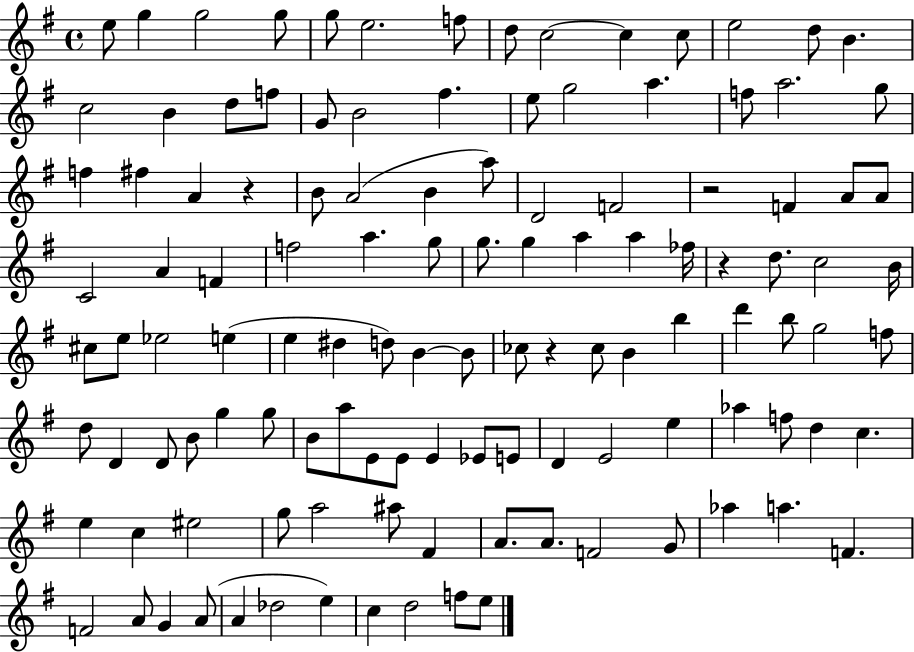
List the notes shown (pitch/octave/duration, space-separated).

E5/e G5/q G5/h G5/e G5/e E5/h. F5/e D5/e C5/h C5/q C5/e E5/h D5/e B4/q. C5/h B4/q D5/e F5/e G4/e B4/h F#5/q. E5/e G5/h A5/q. F5/e A5/h. G5/e F5/q F#5/q A4/q R/q B4/e A4/h B4/q A5/e D4/h F4/h R/h F4/q A4/e A4/e C4/h A4/q F4/q F5/h A5/q. G5/e G5/e. G5/q A5/q A5/q Fb5/s R/q D5/e. C5/h B4/s C#5/e E5/e Eb5/h E5/q E5/q D#5/q D5/e B4/q B4/e Cb5/e R/q Cb5/e B4/q B5/q D6/q B5/e G5/h F5/e D5/e D4/q D4/e B4/e G5/q G5/e B4/e A5/e E4/e E4/e E4/q Eb4/e E4/e D4/q E4/h E5/q Ab5/q F5/e D5/q C5/q. E5/q C5/q E#5/h G5/e A5/h A#5/e F#4/q A4/e. A4/e. F4/h G4/e Ab5/q A5/q. F4/q. F4/h A4/e G4/q A4/e A4/q Db5/h E5/q C5/q D5/h F5/e E5/e